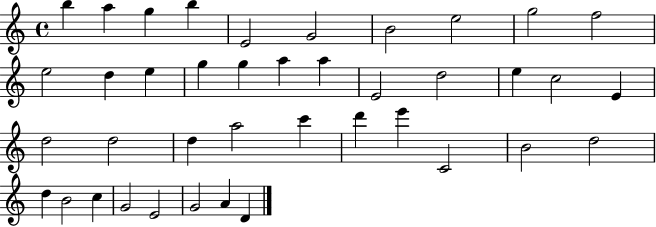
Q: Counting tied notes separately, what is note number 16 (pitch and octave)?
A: A5